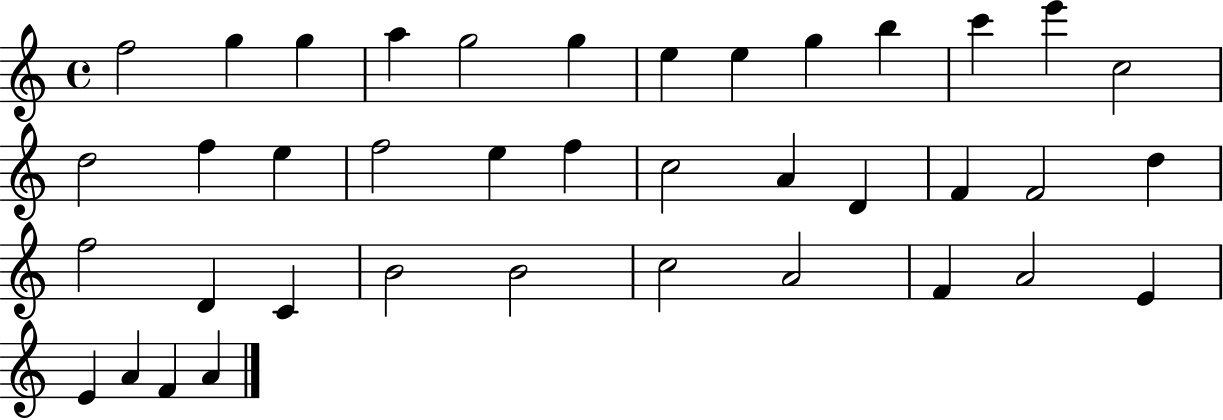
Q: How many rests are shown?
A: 0